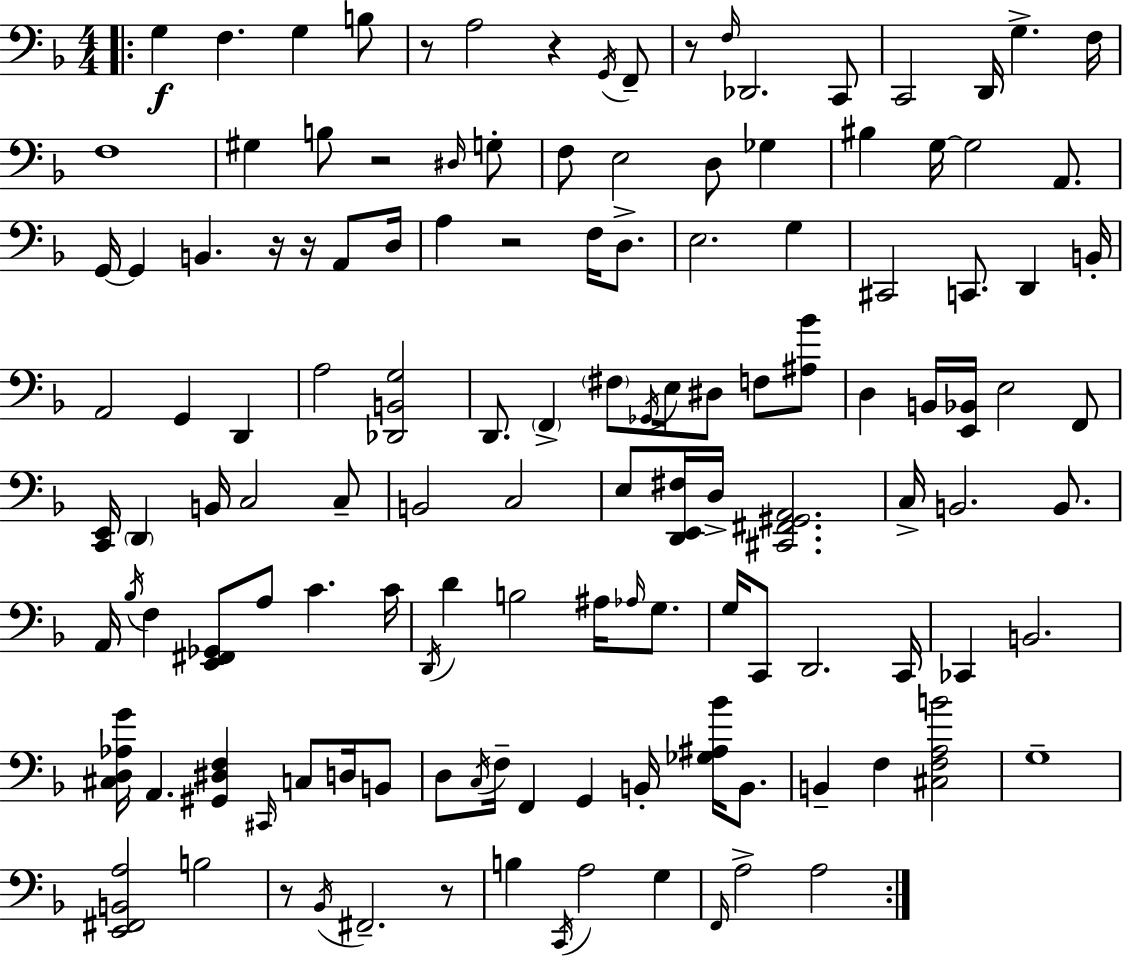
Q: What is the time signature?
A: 4/4